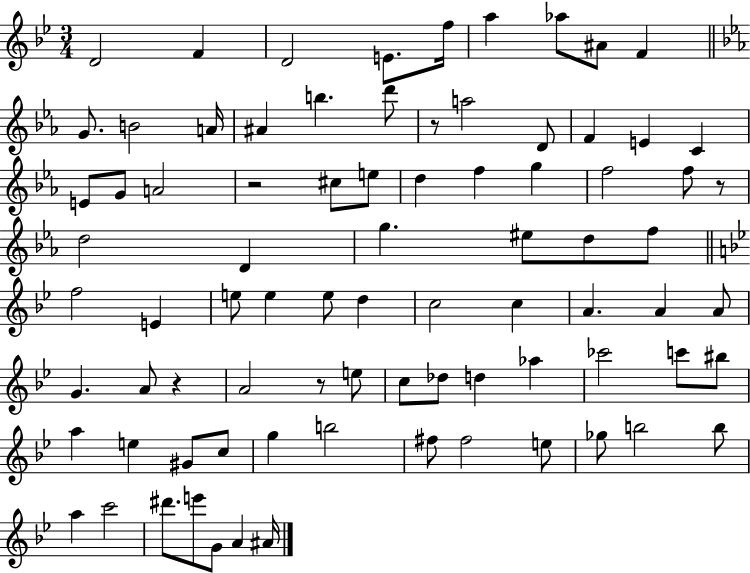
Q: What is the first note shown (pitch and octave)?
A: D4